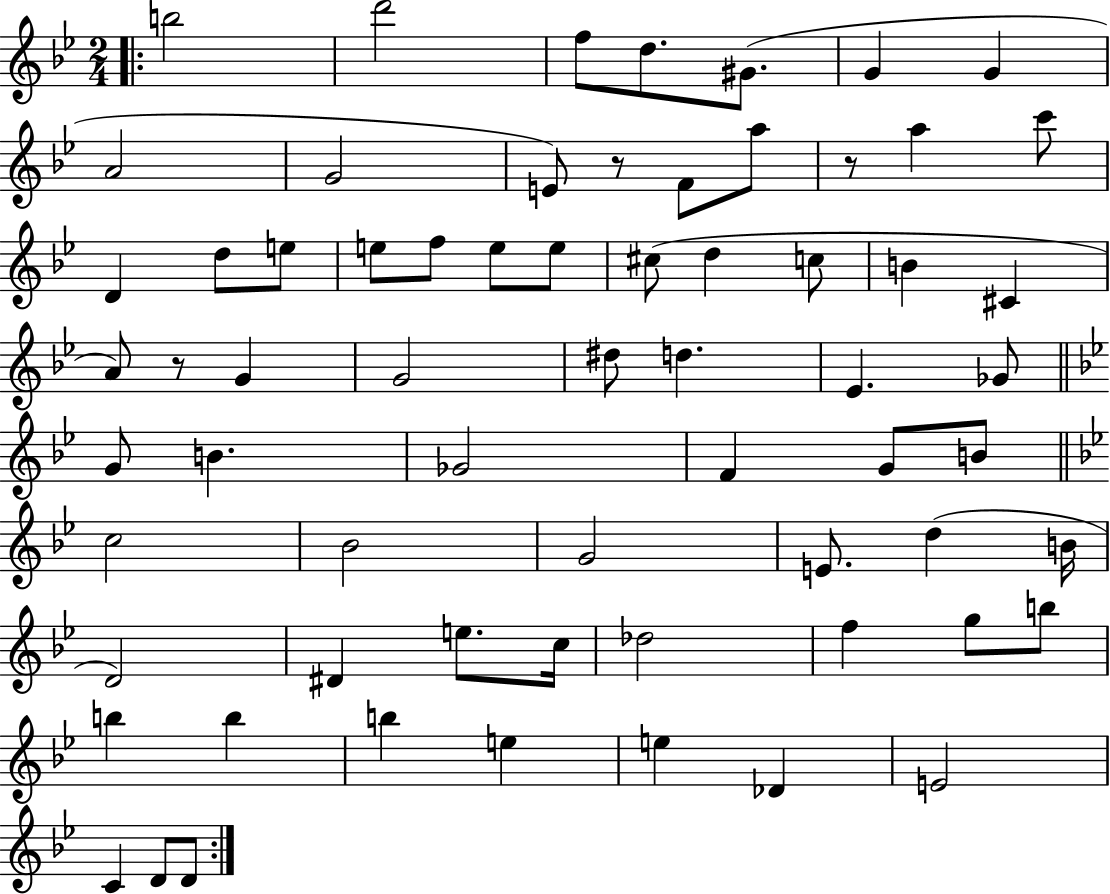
B5/h D6/h F5/e D5/e. G#4/e. G4/q G4/q A4/h G4/h E4/e R/e F4/e A5/e R/e A5/q C6/e D4/q D5/e E5/e E5/e F5/e E5/e E5/e C#5/e D5/q C5/e B4/q C#4/q A4/e R/e G4/q G4/h D#5/e D5/q. Eb4/q. Gb4/e G4/e B4/q. Gb4/h F4/q G4/e B4/e C5/h Bb4/h G4/h E4/e. D5/q B4/s D4/h D#4/q E5/e. C5/s Db5/h F5/q G5/e B5/e B5/q B5/q B5/q E5/q E5/q Db4/q E4/h C4/q D4/e D4/e